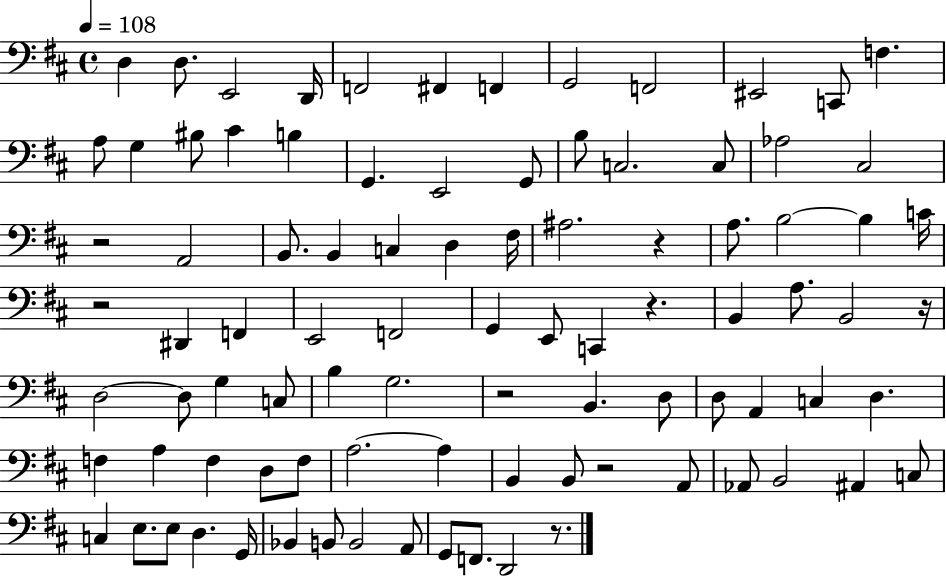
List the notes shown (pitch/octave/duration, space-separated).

D3/q D3/e. E2/h D2/s F2/h F#2/q F2/q G2/h F2/h E#2/h C2/e F3/q. A3/e G3/q B#3/e C#4/q B3/q G2/q. E2/h G2/e B3/e C3/h. C3/e Ab3/h C#3/h R/h A2/h B2/e. B2/q C3/q D3/q F#3/s A#3/h. R/q A3/e. B3/h B3/q C4/s R/h D#2/q F2/q E2/h F2/h G2/q E2/e C2/q R/q. B2/q A3/e. B2/h R/s D3/h D3/e G3/q C3/e B3/q G3/h. R/h B2/q. D3/e D3/e A2/q C3/q D3/q. F3/q A3/q F3/q D3/e F3/e A3/h. A3/q B2/q B2/e R/h A2/e Ab2/e B2/h A#2/q C3/e C3/q E3/e. E3/e D3/q. G2/s Bb2/q B2/e B2/h A2/e G2/e F2/e. D2/h R/e.